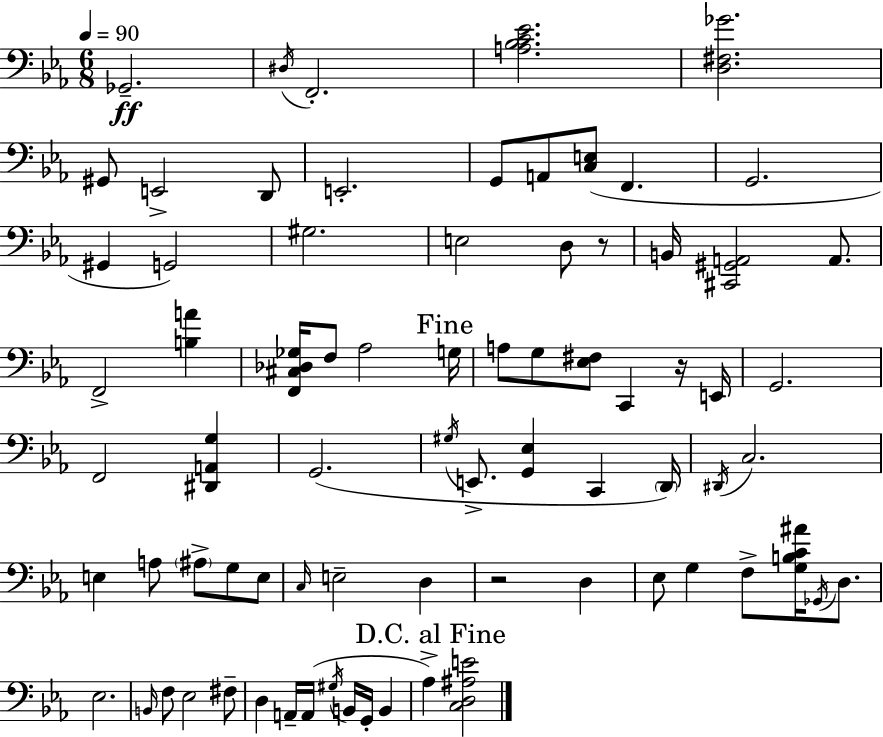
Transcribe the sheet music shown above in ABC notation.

X:1
T:
M:6/8
L:1/8
Q:1/4=90
K:Eb clef=bass
!ff!!tenuto!_G,,6 | {/^D,/2} .F,,6 | [=A,B,CE]6 | [D,^F,_G]6 |
^G,, !accent!=E,,4 D,, | .=E,,6 | G,, =A,, ([C,=E,] F,,3 | G,,6 |
^G,,2 =G,,4) | ^G,6 | =E,4 D, z | =B,,/2 [^C,,^G,,=A,,]4 =A,,3/2 |
!accent!F,,4 [=B,=A]2 | [F,,^C,_D,_G,]/2 F, A,4 =G,/2 "^Fine"| =A, G, [E,^F,] C,,2 z/2 =E,,/2 | G,,6 |
F,,4 [^D,,=A,,G,]2 | (G,,6 | {/^G,/2} !accent!=E,,3/2 [=G,,_E,]2 C,,2 D,,/2) | {/^D,,/2} C,6 |
=E,2 =A, !accent!^A, G, =E, | {C,/2} !tenuto!=E,4 D,2 | z4 D,2 | E, G,2 !accent!F, [G,=B,C^A]/2 {/_G,,/2} D,3/2 |
E,6 | {=B,,/2} F, E,4 !tenuto!^F, | D,2 !tenuto!=A,,/2 (=A,,/2 {/^G,/2} =B,,/2 .=G,,/2 =B,,2 | !accent!A,2) [C,D,^A,=E]4 "^D.C. al Fine"|]